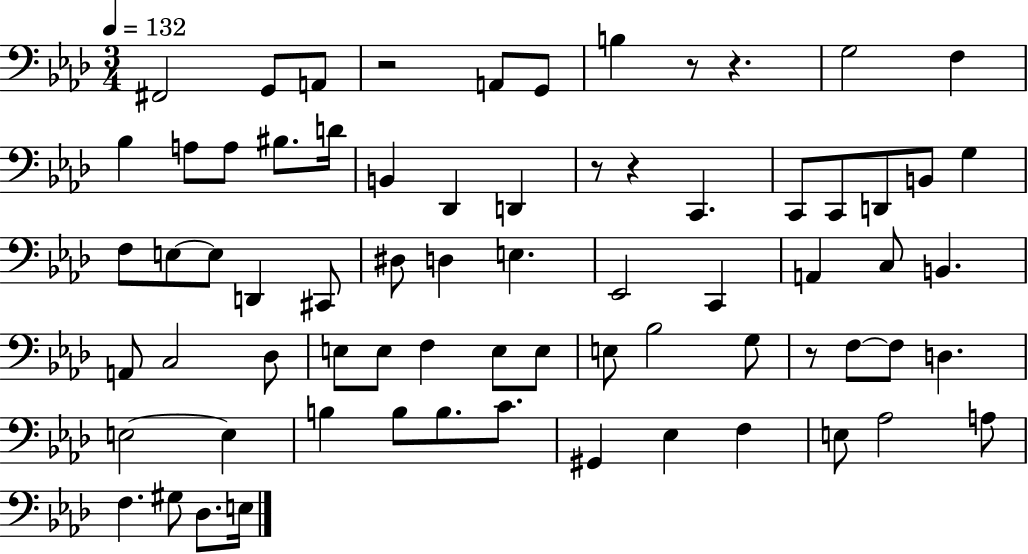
{
  \clef bass
  \numericTimeSignature
  \time 3/4
  \key aes \major
  \tempo 4 = 132
  fis,2 g,8 a,8 | r2 a,8 g,8 | b4 r8 r4. | g2 f4 | \break bes4 a8 a8 bis8. d'16 | b,4 des,4 d,4 | r8 r4 c,4. | c,8 c,8 d,8 b,8 g4 | \break f8 e8~ e8 d,4 cis,8 | dis8 d4 e4. | ees,2 c,4 | a,4 c8 b,4. | \break a,8 c2 des8 | e8 e8 f4 e8 e8 | e8 bes2 g8 | r8 f8~ f8 d4. | \break e2~ e4 | b4 b8 b8. c'8. | gis,4 ees4 f4 | e8 aes2 a8 | \break f4. gis8 des8. e16 | \bar "|."
}